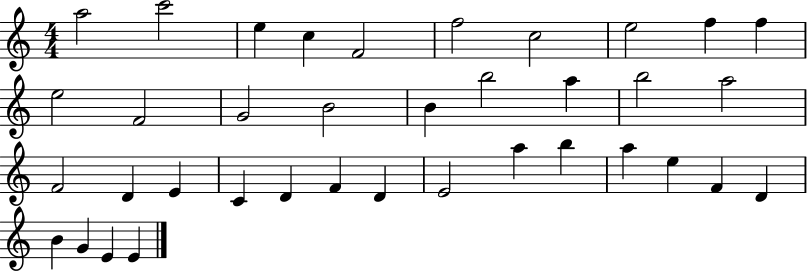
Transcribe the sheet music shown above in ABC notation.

X:1
T:
M:4/4
L:1/8
K:C
a4 c'4 | e2 c2 F4 | f4 c4 | e4 f2 f2 |
e4 F4 | G4 B4 | B2 b4 a2 | b4 a4 |
F4 D2 E2 | C2 D2 F2 D2 | E4 a2 b2 | a2 e2 F2 D2 |
B2 G2 E2 E2 |]